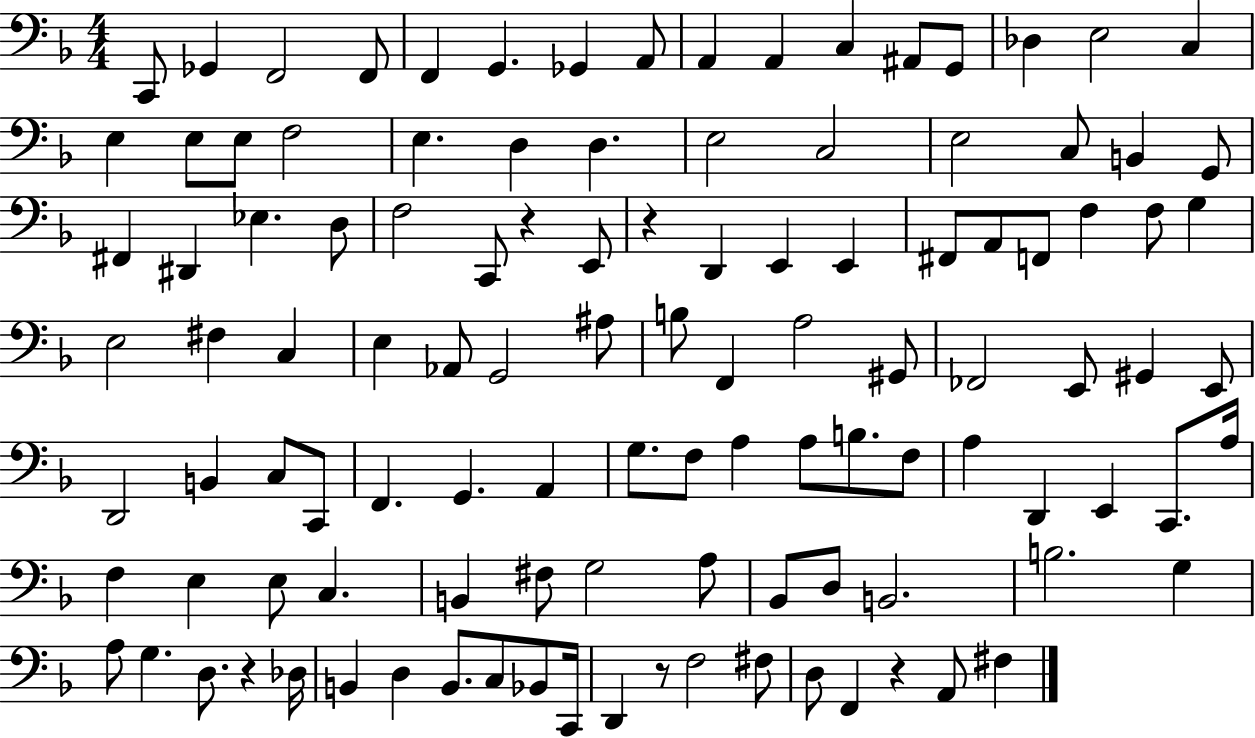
X:1
T:
M:4/4
L:1/8
K:F clef=bass
C,, _G,,2 F,,4 F,, | F,,2 G,,3 _G,,2 A,, | A,,2 A,,2 C,2 ^A,, G,, | _D,2 E,4 C,2 |
E,2 E, E, F,4 | E,3 D,2 D,3 | E,4 C,4 | E,4 C, =B,,2 G,, |
^F,,2 ^D,,2 _E,3 =D, | F,4 C,, z2 E,, | z2 D,,2 E,,2 E,,2 | ^F,, A,, =F,, =F,2 =F, G,2 |
E,4 ^F,2 C,2 | E,2 _A,, G,,4 ^A, | =B, F,,2 A,4 ^G,, | _F,,4 E,, ^G,,2 E,, |
D,,4 =B,,2 C, C,, | F,,3 G,,3 A,,2 | G,3/2 F, A,2 A, =B,3/2 F, | A,2 D,,2 E,,2 C,,3/2 A,/2 |
F,2 E,2 E, C,3 | =B,,2 ^F, G,4 A, | B,, D, =B,,6 | =B,6 G,2 |
A, G,3 D,3/2 z2 _D,/2 | =B,,2 D,2 =B,,3/2 C, _B,, C,,/2 | D,,2 z F,4 ^F, | D, F,,2 z2 A,, ^F,2 |]